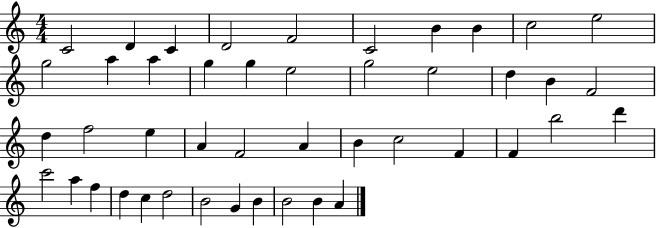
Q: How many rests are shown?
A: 0